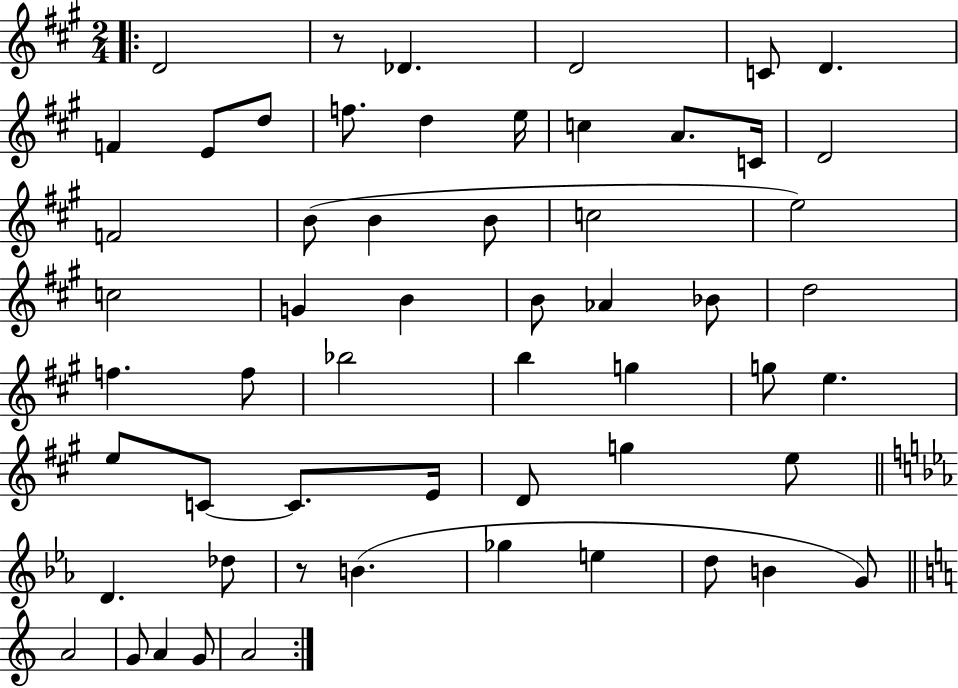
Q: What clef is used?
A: treble